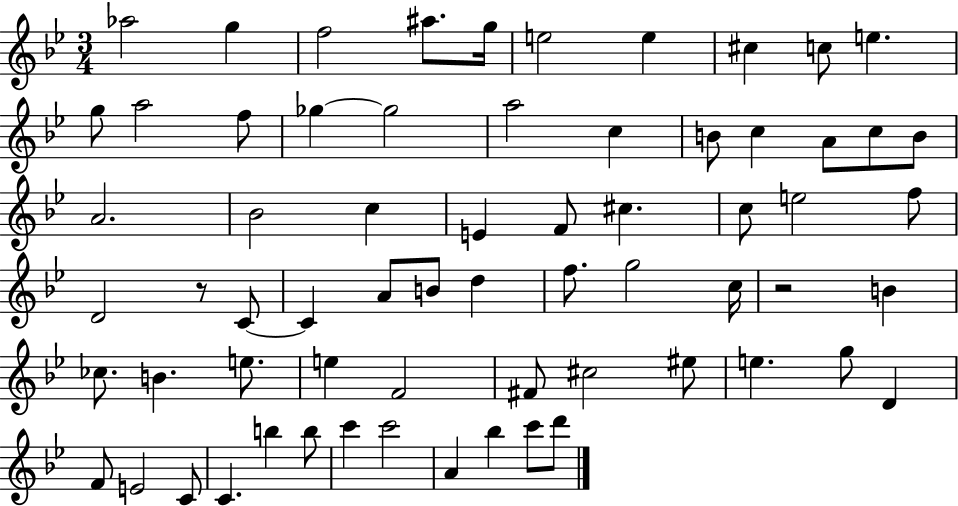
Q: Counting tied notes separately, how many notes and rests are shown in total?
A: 66